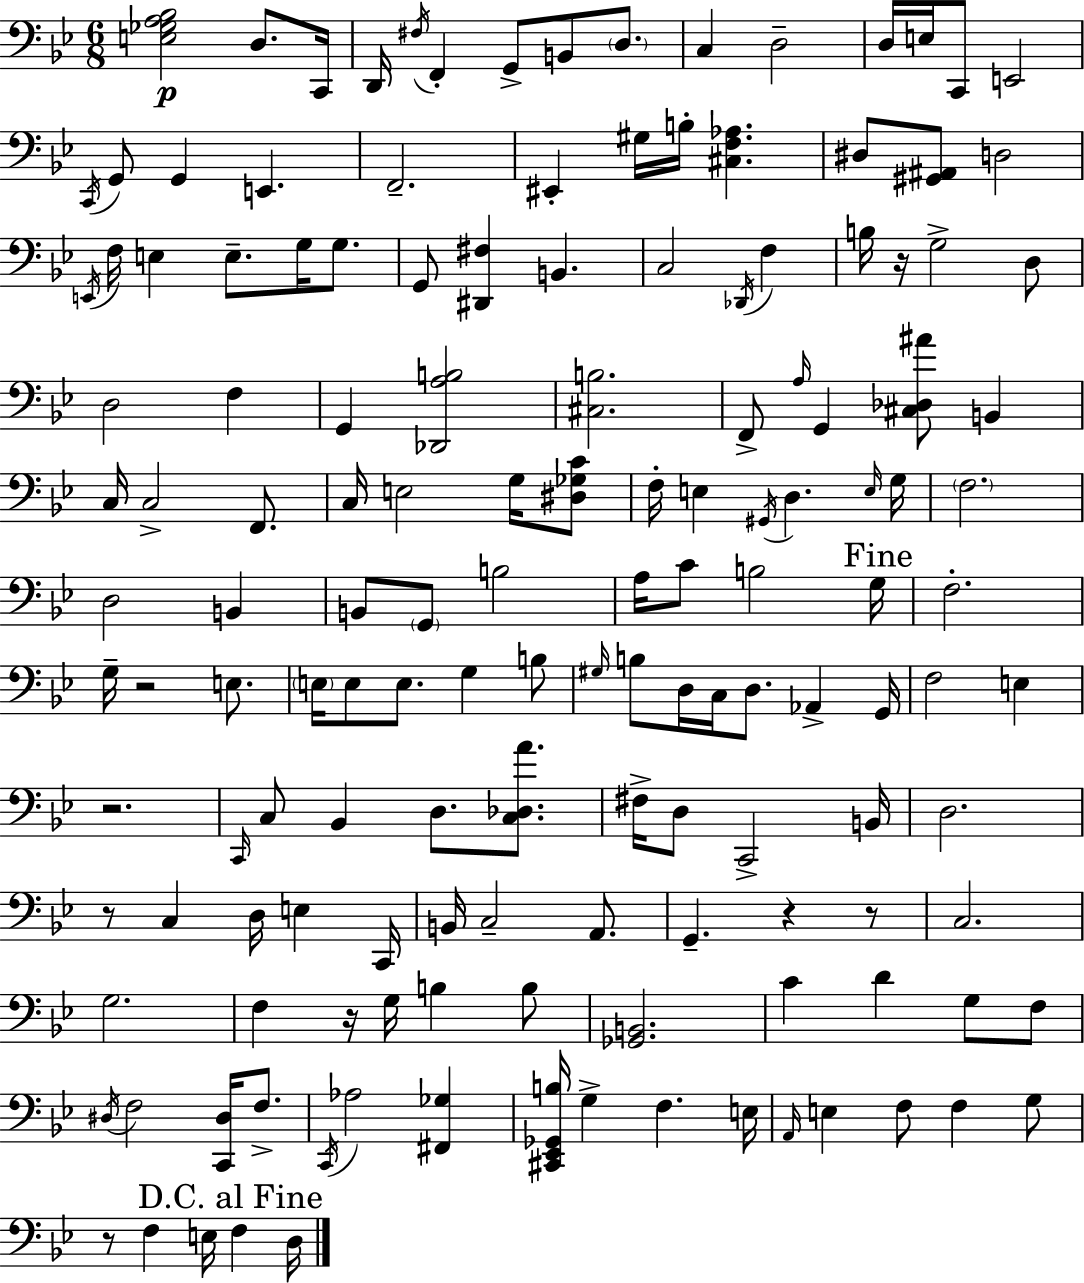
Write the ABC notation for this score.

X:1
T:
M:6/8
L:1/8
K:Bb clef=bass
!p![=E,_G,A,B,]4 D,3/2 C,,/2 | D,,/2 {/^F,/2} .=F,,2 !accent!G,, =B,, D,3/2 | C,2 !tenuto!D,4 | D,/2 =E,/2 C,, =E,,4 |
{/C,,/2} G,, G,,2 =E,,3 | !tenuto!F,,6 | .^E,,2 ^G,/2 .=B,/2 [^C,F,_A,]3 | ^D, [^G,,^A,,] =D,4 |
{/=E,,/2} F,/2 =E,2 !tenuto!=E,3/2 G,/2 G,3/2 | G,, [^D,,^F,]2 =B,,3 | C,4 {/_D,,/2} F,2 | =B,/2 z/2 !accent!G,4 D, |
D,4 F,2 | G,,2 [_D,,A,=B,]4 | [^C,=B,]6 | !accent!F,, {A,/2} G,,2 [^C,_D,^A] =B,,2 |
C,/2 !accent!C,4 F,,3/2 | C,/2 =E,4 G,/2 [^D,_G,C] | .F,/2 =E,2 {/^G,,/2} D,3 {=E,/2} =G,/2 | F,6 |
D,4 =B,,2 | =B,, G,, =B,4 | A,/2 C =B,4 G,/2 "^Fine"| .F,6 |
!tenuto!G,/2 z4 =E,3/2 | =E,/2 =E, =E,3/2 G,2 =B, | {^G,/2} =B, D,/2 C,/2 D,3/2 !accent!_A,,2 =G,,/2 | F,4 =E,2 |
z6 | {C,,/2} C, B,,2 D,3/2 [C,_D,A]3/2 | !accent!^F,/2 D, !accent!C,,4 =B,,/2 | D,6 |
z C,2 D,/2 =E,2 C,,/2 | =B,,/2 !tenuto!C,4 A,,3/2 | !tenuto!G,,3 z2 z | C,6 |
G,6 | F,2 z/2 G,/2 =B,2 =B, | [_G,,=B,,]6 | C2 D2 G, F, |
{/^D,/2} F,4 [C,,^D,]/2 !accent!F,3/2 | {/C,,/2} _A,4 [^F,,_G,]2 | [^C,,E,,_G,,=B,]/2 !accent!=G,2 F,3 =E,/2 | {A,,/2} =E,2 F, F,2 G, |
z F,2 =E,/2 F,2 D,/2 "^D.C. al Fine"|]